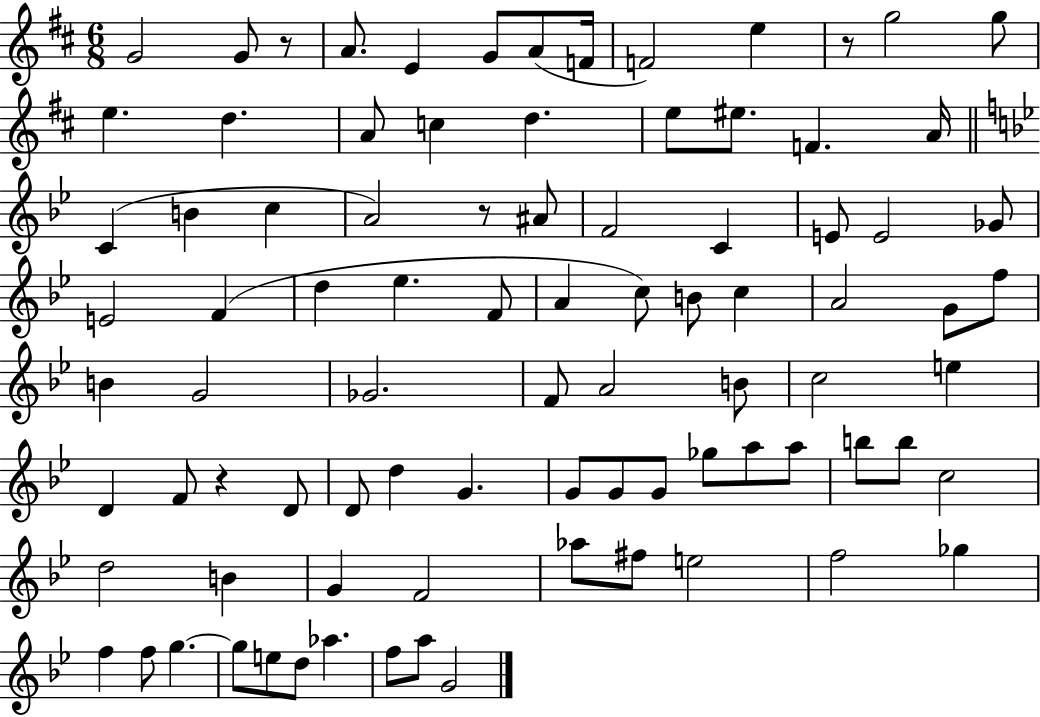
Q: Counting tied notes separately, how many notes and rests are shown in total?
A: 88